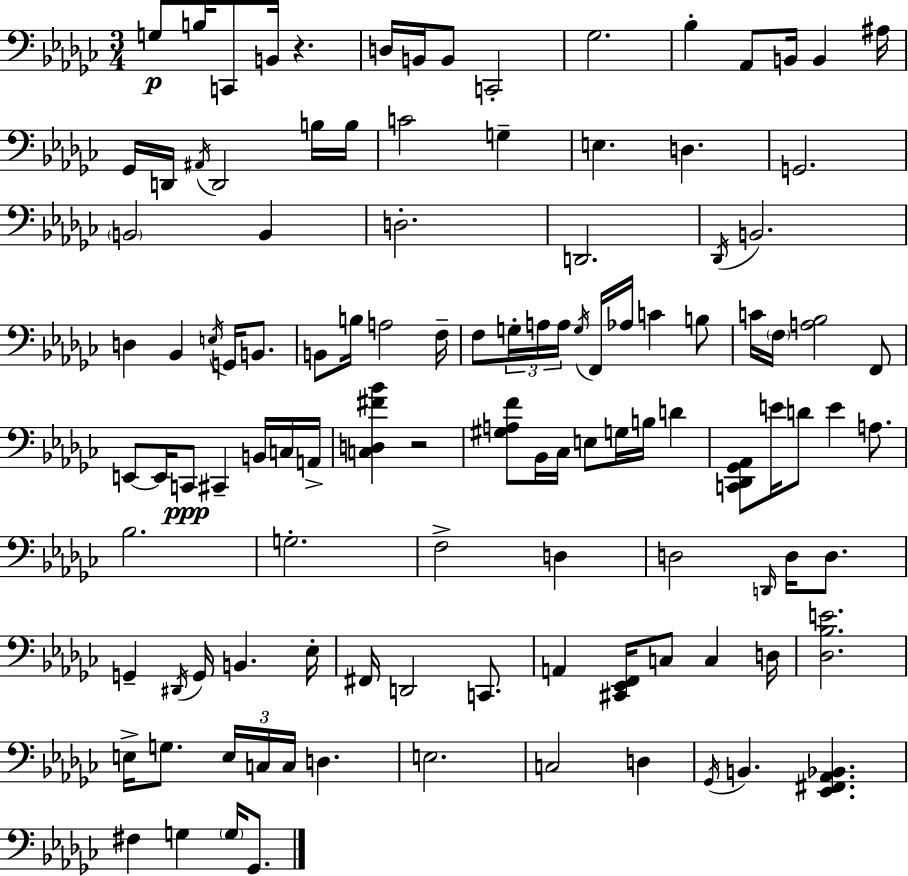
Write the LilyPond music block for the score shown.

{
  \clef bass
  \numericTimeSignature
  \time 3/4
  \key ees \minor
  g8\p b16 c,8 b,16 r4. | d16 b,16 b,8 c,2-. | ges2. | bes4-. aes,8 b,16 b,4 ais16 | \break ges,16 d,16 \acciaccatura { ais,16 } d,2 b16 b16 | c'2 g4-- | e4. d4. | g,2. | \break \parenthesize b,2 b,4 | d2.-. | d,2. | \acciaccatura { des,16 } b,2. | \break d4 bes,4 \acciaccatura { e16 } g,16 b,8. | b,8 b16 a2 f16-- | f8 \tuplet 3/2 { g16-. a16 a16 } \acciaccatura { g16 } f,16 aes16 c'4 b8 | c'16 \parenthesize f16 <a bes>2 f,8 | \break e,8~ e,16 c,8\ppp cis,4-- b,16 c16 a,16-> | <c d fis' bes'>4 r2 | <gis a f'>8 bes,16 ces16 e8 g16 b16 d'4 | <c, des, ges, aes,>8 e'16 d'8 e'4 a8. | \break bes2. | g2.-. | f2-> d4 | d2 \grace { d,16 } d16 d8. | \break g,4-- \acciaccatura { dis,16 } g,16 b,4. ees16-. | fis,16 d,2 c,8. | a,4 <cis, ees, f,>16 c8 c4 d16 | <des bes e'>2. | \break e16-> g8. \tuplet 3/2 { e16 c16 c16 } d4. | e2. | c2 d4 | \acciaccatura { ges,16 } b,4. <ees, fis, aes, bes,>4. | \break fis4 g4 \parenthesize g16 ges,8. | \bar "|."
}